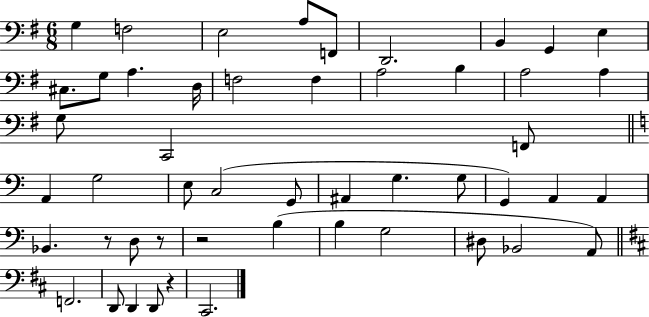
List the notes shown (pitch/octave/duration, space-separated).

G3/q F3/h E3/h A3/e F2/e D2/h. B2/q G2/q E3/q C#3/e. G3/e A3/q. D3/s F3/h F3/q A3/h B3/q A3/h A3/q G3/e C2/h F2/e A2/q G3/h E3/e C3/h G2/e A#2/q G3/q. G3/e G2/q A2/q A2/q Bb2/q. R/e D3/e R/e R/h B3/q B3/q G3/h D#3/e Bb2/h A2/e F2/h. D2/e D2/q D2/e R/q C#2/h.